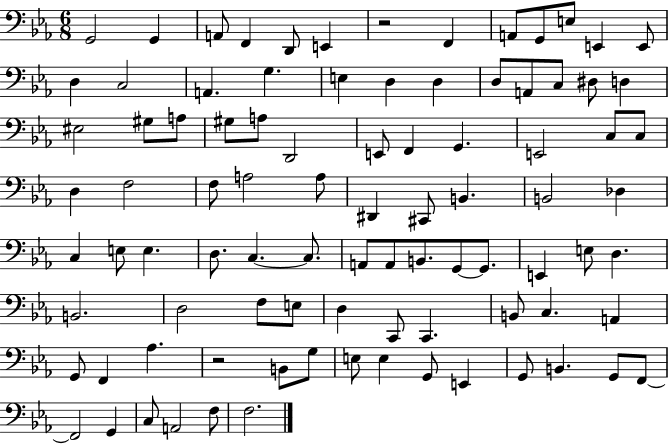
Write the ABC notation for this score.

X:1
T:
M:6/8
L:1/8
K:Eb clef=bass
G,,4 G,,2 | =A,, F,,2 D,, =E,,2 | z4 F,,2 | =A,, G,, =E, =E,,2 =E,, |
D,2 C,4 | =A,,3 G,3 | =E,2 D,2 D,2 | D, =A,, C, ^D, =D,2 |
^E,4 ^G, =A, | ^G, =A, D,,4 | =E,, F,,2 G,,3 | =E,,4 C, C, |
D,2 F,4 | F, =A,4 =A, | ^D,,2 ^C,, =B,,3 | =B,,4 _D,2 |
C,2 =E, =E,3 | D,3/2 C,3- C,3/2 | =A,, =A,, =B,,3/2 G,,- G,,3/2 | =E,,2 =E, D,3 |
=B,,6 | D,4 F, =E, | D,2 C,, C,,3 | =B,, C,3 =A,,2 |
G,, F,,2 A,3 | z4 =B,, G, | =E, =E,2 G,, =E,,2 | G,, =B,,3 G,, F,,- |
F,,4 G,,2 | C, =A,,4 F, | F,6 |]